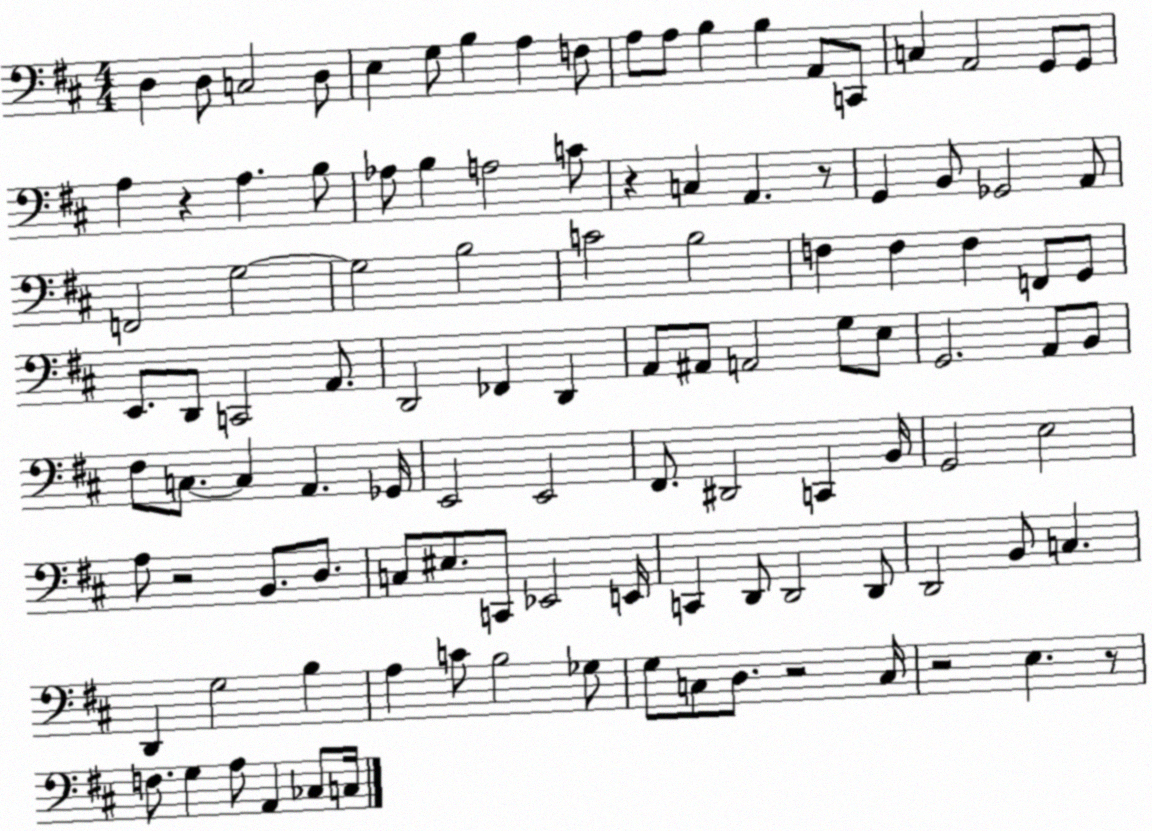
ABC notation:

X:1
T:
M:4/4
L:1/8
K:D clef=bass
D,2 D, =C,4 D, | E,2 G, B,2 A,2 =F, | A, A, B,2 B,2 A,, =C,, | =C,2 A,,4 G,, G,, |
A,2 z2 A,3 B, | _A, B,2 =A,4 =C | z2 =C,2 A,,3 z | G,,2 B,, _G,,4 A,, |
=F,,4 G,4- | G,4 B,4 | =C4 B,4 | =F,2 =F,2 =F,2 =F,, G,, |
E,,3/2 D,, =C,,4 A,,3/2 | D,,4 _F,,2 D,,2 | A,, ^A,, =A,,4 G, E, | G,,6 A,, B,, |
F, =C,3/2- =C,2 A,,3 _G,,/2 | E,,4 E,,4 | F,,3/2 ^D,,4 =C,,2 B,,/2 | G,,4 E,4 |
A, z4 B,,3/2 D,3/2 | =C, ^E,3/2 =C,, _E,,4 =E,,/2 | =C,,2 D,, D,,4 D,, | D,,4 B,, =C,3 |
D,,2 G,4 B,2 | A,2 =C B,4 _G, | G, =C, D,3/2 z4 =C,/2 | z4 E,3 z |
=F,3/2 G,2 A, A,,2 _C, =C,/2 |]